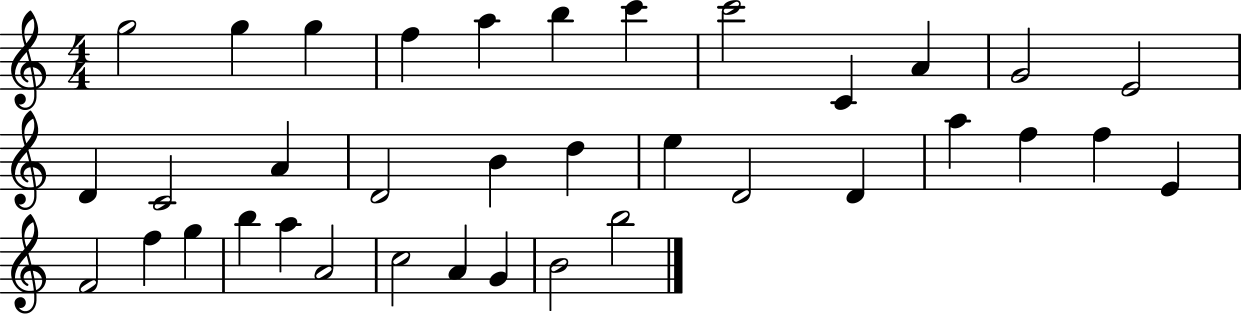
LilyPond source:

{
  \clef treble
  \numericTimeSignature
  \time 4/4
  \key c \major
  g''2 g''4 g''4 | f''4 a''4 b''4 c'''4 | c'''2 c'4 a'4 | g'2 e'2 | \break d'4 c'2 a'4 | d'2 b'4 d''4 | e''4 d'2 d'4 | a''4 f''4 f''4 e'4 | \break f'2 f''4 g''4 | b''4 a''4 a'2 | c''2 a'4 g'4 | b'2 b''2 | \break \bar "|."
}